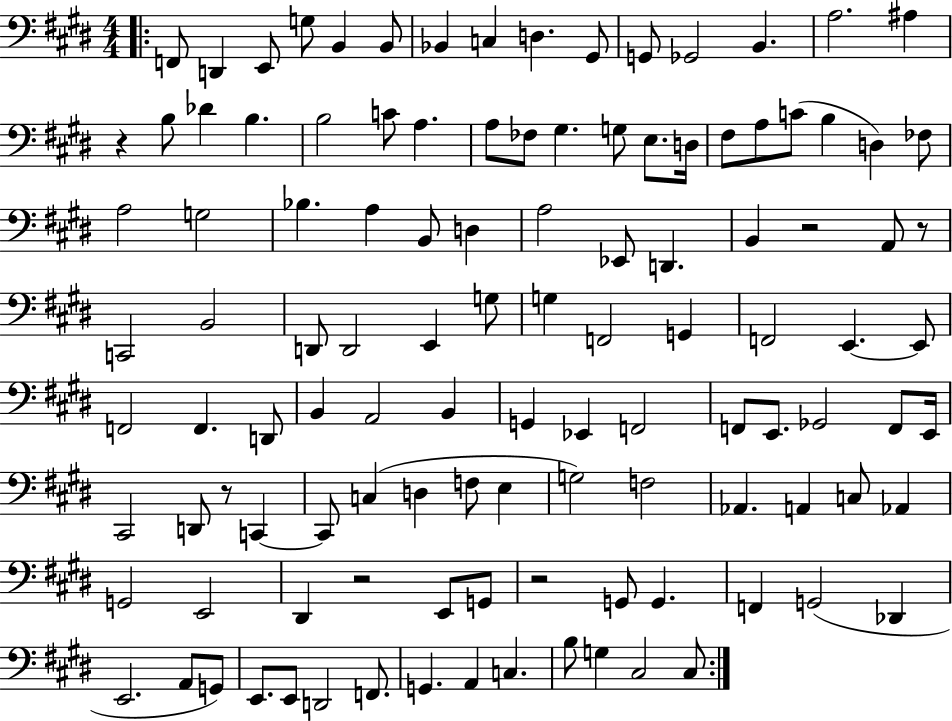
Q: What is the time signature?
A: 4/4